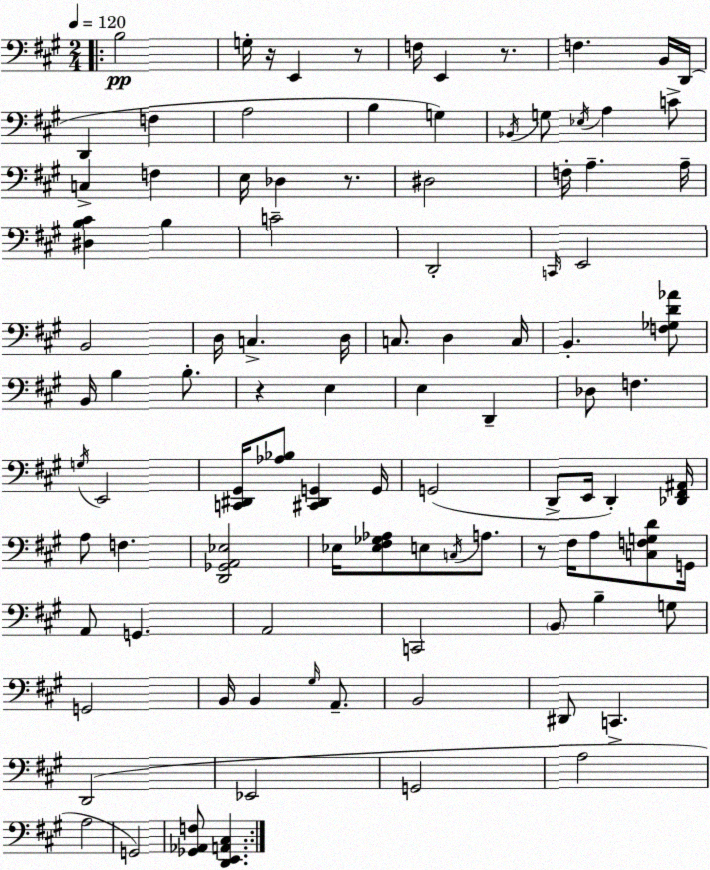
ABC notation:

X:1
T:
M:2/4
L:1/8
Q:1/4=120
K:A clef=bass
|: !pp!B,4 | .=G,/2 z/2 E,,2 z | =F,/2 E,,2 z3/2 | =F,3 B,,/2 (D,,/2 |
D,,2 =F,2 | A,4 | B,2 =G,2) | {/_B,,/2} =G, {/_E,/2} A,2 !accent!=C |
!accent!=C,2 =F,2 | E,/2 _D,2 z3/2 | ^D,4 | .=F,/2 !tenuto!A,3 !tenuto!A,/2 |
[^D,B,C]2 B,2 | !tenuto!=C4 | .D,,4 | {=C,,/2} E,,4 |
B,,4 | D,/2 !accent!=C,3 D,/2 | =C,3/2 D,2 =C,/2 | .B,,3 [=F,_G,D_A] |
B,,/2 B,2 .B,3/2 | z2 E,2 | E,2 !tenuto!D,,2 | _D, =F,3 |
{/=G,/2} E,,4 | [=C,,^D,,G,,]/2 [_A,_B,] [^C,,^D,,=G,,]2 =G,,/2 | (=G,,4 | !accent!D,, E,,/2 .D,,2) [_D,,F,,^A,,]/2 |
A, =F,3 | [D,,_G,,A,,_E,]4 | _E,/2 [_E,F,_G,_A,] =E, {/=C,/2} =A,3/2 | z F,/2 A, [=C,=F,=G,D] =G,,/2 |
A,, =G,,3 | A,,4 | =C,,4 | B,, !tenuto!B,2 =G, |
=G,,4 | B,,/2 B,,2 {G,/2} !tenuto!A,,3/2 | B,,4 | ^D,, !accent!=C,,3 |
(D,,4 | _E,,4 | =G,,4 | A,4 |
A,4 | =G,,4) | [_G,,_A,,=F,] [D,,E,,=A,,C,]3 :|